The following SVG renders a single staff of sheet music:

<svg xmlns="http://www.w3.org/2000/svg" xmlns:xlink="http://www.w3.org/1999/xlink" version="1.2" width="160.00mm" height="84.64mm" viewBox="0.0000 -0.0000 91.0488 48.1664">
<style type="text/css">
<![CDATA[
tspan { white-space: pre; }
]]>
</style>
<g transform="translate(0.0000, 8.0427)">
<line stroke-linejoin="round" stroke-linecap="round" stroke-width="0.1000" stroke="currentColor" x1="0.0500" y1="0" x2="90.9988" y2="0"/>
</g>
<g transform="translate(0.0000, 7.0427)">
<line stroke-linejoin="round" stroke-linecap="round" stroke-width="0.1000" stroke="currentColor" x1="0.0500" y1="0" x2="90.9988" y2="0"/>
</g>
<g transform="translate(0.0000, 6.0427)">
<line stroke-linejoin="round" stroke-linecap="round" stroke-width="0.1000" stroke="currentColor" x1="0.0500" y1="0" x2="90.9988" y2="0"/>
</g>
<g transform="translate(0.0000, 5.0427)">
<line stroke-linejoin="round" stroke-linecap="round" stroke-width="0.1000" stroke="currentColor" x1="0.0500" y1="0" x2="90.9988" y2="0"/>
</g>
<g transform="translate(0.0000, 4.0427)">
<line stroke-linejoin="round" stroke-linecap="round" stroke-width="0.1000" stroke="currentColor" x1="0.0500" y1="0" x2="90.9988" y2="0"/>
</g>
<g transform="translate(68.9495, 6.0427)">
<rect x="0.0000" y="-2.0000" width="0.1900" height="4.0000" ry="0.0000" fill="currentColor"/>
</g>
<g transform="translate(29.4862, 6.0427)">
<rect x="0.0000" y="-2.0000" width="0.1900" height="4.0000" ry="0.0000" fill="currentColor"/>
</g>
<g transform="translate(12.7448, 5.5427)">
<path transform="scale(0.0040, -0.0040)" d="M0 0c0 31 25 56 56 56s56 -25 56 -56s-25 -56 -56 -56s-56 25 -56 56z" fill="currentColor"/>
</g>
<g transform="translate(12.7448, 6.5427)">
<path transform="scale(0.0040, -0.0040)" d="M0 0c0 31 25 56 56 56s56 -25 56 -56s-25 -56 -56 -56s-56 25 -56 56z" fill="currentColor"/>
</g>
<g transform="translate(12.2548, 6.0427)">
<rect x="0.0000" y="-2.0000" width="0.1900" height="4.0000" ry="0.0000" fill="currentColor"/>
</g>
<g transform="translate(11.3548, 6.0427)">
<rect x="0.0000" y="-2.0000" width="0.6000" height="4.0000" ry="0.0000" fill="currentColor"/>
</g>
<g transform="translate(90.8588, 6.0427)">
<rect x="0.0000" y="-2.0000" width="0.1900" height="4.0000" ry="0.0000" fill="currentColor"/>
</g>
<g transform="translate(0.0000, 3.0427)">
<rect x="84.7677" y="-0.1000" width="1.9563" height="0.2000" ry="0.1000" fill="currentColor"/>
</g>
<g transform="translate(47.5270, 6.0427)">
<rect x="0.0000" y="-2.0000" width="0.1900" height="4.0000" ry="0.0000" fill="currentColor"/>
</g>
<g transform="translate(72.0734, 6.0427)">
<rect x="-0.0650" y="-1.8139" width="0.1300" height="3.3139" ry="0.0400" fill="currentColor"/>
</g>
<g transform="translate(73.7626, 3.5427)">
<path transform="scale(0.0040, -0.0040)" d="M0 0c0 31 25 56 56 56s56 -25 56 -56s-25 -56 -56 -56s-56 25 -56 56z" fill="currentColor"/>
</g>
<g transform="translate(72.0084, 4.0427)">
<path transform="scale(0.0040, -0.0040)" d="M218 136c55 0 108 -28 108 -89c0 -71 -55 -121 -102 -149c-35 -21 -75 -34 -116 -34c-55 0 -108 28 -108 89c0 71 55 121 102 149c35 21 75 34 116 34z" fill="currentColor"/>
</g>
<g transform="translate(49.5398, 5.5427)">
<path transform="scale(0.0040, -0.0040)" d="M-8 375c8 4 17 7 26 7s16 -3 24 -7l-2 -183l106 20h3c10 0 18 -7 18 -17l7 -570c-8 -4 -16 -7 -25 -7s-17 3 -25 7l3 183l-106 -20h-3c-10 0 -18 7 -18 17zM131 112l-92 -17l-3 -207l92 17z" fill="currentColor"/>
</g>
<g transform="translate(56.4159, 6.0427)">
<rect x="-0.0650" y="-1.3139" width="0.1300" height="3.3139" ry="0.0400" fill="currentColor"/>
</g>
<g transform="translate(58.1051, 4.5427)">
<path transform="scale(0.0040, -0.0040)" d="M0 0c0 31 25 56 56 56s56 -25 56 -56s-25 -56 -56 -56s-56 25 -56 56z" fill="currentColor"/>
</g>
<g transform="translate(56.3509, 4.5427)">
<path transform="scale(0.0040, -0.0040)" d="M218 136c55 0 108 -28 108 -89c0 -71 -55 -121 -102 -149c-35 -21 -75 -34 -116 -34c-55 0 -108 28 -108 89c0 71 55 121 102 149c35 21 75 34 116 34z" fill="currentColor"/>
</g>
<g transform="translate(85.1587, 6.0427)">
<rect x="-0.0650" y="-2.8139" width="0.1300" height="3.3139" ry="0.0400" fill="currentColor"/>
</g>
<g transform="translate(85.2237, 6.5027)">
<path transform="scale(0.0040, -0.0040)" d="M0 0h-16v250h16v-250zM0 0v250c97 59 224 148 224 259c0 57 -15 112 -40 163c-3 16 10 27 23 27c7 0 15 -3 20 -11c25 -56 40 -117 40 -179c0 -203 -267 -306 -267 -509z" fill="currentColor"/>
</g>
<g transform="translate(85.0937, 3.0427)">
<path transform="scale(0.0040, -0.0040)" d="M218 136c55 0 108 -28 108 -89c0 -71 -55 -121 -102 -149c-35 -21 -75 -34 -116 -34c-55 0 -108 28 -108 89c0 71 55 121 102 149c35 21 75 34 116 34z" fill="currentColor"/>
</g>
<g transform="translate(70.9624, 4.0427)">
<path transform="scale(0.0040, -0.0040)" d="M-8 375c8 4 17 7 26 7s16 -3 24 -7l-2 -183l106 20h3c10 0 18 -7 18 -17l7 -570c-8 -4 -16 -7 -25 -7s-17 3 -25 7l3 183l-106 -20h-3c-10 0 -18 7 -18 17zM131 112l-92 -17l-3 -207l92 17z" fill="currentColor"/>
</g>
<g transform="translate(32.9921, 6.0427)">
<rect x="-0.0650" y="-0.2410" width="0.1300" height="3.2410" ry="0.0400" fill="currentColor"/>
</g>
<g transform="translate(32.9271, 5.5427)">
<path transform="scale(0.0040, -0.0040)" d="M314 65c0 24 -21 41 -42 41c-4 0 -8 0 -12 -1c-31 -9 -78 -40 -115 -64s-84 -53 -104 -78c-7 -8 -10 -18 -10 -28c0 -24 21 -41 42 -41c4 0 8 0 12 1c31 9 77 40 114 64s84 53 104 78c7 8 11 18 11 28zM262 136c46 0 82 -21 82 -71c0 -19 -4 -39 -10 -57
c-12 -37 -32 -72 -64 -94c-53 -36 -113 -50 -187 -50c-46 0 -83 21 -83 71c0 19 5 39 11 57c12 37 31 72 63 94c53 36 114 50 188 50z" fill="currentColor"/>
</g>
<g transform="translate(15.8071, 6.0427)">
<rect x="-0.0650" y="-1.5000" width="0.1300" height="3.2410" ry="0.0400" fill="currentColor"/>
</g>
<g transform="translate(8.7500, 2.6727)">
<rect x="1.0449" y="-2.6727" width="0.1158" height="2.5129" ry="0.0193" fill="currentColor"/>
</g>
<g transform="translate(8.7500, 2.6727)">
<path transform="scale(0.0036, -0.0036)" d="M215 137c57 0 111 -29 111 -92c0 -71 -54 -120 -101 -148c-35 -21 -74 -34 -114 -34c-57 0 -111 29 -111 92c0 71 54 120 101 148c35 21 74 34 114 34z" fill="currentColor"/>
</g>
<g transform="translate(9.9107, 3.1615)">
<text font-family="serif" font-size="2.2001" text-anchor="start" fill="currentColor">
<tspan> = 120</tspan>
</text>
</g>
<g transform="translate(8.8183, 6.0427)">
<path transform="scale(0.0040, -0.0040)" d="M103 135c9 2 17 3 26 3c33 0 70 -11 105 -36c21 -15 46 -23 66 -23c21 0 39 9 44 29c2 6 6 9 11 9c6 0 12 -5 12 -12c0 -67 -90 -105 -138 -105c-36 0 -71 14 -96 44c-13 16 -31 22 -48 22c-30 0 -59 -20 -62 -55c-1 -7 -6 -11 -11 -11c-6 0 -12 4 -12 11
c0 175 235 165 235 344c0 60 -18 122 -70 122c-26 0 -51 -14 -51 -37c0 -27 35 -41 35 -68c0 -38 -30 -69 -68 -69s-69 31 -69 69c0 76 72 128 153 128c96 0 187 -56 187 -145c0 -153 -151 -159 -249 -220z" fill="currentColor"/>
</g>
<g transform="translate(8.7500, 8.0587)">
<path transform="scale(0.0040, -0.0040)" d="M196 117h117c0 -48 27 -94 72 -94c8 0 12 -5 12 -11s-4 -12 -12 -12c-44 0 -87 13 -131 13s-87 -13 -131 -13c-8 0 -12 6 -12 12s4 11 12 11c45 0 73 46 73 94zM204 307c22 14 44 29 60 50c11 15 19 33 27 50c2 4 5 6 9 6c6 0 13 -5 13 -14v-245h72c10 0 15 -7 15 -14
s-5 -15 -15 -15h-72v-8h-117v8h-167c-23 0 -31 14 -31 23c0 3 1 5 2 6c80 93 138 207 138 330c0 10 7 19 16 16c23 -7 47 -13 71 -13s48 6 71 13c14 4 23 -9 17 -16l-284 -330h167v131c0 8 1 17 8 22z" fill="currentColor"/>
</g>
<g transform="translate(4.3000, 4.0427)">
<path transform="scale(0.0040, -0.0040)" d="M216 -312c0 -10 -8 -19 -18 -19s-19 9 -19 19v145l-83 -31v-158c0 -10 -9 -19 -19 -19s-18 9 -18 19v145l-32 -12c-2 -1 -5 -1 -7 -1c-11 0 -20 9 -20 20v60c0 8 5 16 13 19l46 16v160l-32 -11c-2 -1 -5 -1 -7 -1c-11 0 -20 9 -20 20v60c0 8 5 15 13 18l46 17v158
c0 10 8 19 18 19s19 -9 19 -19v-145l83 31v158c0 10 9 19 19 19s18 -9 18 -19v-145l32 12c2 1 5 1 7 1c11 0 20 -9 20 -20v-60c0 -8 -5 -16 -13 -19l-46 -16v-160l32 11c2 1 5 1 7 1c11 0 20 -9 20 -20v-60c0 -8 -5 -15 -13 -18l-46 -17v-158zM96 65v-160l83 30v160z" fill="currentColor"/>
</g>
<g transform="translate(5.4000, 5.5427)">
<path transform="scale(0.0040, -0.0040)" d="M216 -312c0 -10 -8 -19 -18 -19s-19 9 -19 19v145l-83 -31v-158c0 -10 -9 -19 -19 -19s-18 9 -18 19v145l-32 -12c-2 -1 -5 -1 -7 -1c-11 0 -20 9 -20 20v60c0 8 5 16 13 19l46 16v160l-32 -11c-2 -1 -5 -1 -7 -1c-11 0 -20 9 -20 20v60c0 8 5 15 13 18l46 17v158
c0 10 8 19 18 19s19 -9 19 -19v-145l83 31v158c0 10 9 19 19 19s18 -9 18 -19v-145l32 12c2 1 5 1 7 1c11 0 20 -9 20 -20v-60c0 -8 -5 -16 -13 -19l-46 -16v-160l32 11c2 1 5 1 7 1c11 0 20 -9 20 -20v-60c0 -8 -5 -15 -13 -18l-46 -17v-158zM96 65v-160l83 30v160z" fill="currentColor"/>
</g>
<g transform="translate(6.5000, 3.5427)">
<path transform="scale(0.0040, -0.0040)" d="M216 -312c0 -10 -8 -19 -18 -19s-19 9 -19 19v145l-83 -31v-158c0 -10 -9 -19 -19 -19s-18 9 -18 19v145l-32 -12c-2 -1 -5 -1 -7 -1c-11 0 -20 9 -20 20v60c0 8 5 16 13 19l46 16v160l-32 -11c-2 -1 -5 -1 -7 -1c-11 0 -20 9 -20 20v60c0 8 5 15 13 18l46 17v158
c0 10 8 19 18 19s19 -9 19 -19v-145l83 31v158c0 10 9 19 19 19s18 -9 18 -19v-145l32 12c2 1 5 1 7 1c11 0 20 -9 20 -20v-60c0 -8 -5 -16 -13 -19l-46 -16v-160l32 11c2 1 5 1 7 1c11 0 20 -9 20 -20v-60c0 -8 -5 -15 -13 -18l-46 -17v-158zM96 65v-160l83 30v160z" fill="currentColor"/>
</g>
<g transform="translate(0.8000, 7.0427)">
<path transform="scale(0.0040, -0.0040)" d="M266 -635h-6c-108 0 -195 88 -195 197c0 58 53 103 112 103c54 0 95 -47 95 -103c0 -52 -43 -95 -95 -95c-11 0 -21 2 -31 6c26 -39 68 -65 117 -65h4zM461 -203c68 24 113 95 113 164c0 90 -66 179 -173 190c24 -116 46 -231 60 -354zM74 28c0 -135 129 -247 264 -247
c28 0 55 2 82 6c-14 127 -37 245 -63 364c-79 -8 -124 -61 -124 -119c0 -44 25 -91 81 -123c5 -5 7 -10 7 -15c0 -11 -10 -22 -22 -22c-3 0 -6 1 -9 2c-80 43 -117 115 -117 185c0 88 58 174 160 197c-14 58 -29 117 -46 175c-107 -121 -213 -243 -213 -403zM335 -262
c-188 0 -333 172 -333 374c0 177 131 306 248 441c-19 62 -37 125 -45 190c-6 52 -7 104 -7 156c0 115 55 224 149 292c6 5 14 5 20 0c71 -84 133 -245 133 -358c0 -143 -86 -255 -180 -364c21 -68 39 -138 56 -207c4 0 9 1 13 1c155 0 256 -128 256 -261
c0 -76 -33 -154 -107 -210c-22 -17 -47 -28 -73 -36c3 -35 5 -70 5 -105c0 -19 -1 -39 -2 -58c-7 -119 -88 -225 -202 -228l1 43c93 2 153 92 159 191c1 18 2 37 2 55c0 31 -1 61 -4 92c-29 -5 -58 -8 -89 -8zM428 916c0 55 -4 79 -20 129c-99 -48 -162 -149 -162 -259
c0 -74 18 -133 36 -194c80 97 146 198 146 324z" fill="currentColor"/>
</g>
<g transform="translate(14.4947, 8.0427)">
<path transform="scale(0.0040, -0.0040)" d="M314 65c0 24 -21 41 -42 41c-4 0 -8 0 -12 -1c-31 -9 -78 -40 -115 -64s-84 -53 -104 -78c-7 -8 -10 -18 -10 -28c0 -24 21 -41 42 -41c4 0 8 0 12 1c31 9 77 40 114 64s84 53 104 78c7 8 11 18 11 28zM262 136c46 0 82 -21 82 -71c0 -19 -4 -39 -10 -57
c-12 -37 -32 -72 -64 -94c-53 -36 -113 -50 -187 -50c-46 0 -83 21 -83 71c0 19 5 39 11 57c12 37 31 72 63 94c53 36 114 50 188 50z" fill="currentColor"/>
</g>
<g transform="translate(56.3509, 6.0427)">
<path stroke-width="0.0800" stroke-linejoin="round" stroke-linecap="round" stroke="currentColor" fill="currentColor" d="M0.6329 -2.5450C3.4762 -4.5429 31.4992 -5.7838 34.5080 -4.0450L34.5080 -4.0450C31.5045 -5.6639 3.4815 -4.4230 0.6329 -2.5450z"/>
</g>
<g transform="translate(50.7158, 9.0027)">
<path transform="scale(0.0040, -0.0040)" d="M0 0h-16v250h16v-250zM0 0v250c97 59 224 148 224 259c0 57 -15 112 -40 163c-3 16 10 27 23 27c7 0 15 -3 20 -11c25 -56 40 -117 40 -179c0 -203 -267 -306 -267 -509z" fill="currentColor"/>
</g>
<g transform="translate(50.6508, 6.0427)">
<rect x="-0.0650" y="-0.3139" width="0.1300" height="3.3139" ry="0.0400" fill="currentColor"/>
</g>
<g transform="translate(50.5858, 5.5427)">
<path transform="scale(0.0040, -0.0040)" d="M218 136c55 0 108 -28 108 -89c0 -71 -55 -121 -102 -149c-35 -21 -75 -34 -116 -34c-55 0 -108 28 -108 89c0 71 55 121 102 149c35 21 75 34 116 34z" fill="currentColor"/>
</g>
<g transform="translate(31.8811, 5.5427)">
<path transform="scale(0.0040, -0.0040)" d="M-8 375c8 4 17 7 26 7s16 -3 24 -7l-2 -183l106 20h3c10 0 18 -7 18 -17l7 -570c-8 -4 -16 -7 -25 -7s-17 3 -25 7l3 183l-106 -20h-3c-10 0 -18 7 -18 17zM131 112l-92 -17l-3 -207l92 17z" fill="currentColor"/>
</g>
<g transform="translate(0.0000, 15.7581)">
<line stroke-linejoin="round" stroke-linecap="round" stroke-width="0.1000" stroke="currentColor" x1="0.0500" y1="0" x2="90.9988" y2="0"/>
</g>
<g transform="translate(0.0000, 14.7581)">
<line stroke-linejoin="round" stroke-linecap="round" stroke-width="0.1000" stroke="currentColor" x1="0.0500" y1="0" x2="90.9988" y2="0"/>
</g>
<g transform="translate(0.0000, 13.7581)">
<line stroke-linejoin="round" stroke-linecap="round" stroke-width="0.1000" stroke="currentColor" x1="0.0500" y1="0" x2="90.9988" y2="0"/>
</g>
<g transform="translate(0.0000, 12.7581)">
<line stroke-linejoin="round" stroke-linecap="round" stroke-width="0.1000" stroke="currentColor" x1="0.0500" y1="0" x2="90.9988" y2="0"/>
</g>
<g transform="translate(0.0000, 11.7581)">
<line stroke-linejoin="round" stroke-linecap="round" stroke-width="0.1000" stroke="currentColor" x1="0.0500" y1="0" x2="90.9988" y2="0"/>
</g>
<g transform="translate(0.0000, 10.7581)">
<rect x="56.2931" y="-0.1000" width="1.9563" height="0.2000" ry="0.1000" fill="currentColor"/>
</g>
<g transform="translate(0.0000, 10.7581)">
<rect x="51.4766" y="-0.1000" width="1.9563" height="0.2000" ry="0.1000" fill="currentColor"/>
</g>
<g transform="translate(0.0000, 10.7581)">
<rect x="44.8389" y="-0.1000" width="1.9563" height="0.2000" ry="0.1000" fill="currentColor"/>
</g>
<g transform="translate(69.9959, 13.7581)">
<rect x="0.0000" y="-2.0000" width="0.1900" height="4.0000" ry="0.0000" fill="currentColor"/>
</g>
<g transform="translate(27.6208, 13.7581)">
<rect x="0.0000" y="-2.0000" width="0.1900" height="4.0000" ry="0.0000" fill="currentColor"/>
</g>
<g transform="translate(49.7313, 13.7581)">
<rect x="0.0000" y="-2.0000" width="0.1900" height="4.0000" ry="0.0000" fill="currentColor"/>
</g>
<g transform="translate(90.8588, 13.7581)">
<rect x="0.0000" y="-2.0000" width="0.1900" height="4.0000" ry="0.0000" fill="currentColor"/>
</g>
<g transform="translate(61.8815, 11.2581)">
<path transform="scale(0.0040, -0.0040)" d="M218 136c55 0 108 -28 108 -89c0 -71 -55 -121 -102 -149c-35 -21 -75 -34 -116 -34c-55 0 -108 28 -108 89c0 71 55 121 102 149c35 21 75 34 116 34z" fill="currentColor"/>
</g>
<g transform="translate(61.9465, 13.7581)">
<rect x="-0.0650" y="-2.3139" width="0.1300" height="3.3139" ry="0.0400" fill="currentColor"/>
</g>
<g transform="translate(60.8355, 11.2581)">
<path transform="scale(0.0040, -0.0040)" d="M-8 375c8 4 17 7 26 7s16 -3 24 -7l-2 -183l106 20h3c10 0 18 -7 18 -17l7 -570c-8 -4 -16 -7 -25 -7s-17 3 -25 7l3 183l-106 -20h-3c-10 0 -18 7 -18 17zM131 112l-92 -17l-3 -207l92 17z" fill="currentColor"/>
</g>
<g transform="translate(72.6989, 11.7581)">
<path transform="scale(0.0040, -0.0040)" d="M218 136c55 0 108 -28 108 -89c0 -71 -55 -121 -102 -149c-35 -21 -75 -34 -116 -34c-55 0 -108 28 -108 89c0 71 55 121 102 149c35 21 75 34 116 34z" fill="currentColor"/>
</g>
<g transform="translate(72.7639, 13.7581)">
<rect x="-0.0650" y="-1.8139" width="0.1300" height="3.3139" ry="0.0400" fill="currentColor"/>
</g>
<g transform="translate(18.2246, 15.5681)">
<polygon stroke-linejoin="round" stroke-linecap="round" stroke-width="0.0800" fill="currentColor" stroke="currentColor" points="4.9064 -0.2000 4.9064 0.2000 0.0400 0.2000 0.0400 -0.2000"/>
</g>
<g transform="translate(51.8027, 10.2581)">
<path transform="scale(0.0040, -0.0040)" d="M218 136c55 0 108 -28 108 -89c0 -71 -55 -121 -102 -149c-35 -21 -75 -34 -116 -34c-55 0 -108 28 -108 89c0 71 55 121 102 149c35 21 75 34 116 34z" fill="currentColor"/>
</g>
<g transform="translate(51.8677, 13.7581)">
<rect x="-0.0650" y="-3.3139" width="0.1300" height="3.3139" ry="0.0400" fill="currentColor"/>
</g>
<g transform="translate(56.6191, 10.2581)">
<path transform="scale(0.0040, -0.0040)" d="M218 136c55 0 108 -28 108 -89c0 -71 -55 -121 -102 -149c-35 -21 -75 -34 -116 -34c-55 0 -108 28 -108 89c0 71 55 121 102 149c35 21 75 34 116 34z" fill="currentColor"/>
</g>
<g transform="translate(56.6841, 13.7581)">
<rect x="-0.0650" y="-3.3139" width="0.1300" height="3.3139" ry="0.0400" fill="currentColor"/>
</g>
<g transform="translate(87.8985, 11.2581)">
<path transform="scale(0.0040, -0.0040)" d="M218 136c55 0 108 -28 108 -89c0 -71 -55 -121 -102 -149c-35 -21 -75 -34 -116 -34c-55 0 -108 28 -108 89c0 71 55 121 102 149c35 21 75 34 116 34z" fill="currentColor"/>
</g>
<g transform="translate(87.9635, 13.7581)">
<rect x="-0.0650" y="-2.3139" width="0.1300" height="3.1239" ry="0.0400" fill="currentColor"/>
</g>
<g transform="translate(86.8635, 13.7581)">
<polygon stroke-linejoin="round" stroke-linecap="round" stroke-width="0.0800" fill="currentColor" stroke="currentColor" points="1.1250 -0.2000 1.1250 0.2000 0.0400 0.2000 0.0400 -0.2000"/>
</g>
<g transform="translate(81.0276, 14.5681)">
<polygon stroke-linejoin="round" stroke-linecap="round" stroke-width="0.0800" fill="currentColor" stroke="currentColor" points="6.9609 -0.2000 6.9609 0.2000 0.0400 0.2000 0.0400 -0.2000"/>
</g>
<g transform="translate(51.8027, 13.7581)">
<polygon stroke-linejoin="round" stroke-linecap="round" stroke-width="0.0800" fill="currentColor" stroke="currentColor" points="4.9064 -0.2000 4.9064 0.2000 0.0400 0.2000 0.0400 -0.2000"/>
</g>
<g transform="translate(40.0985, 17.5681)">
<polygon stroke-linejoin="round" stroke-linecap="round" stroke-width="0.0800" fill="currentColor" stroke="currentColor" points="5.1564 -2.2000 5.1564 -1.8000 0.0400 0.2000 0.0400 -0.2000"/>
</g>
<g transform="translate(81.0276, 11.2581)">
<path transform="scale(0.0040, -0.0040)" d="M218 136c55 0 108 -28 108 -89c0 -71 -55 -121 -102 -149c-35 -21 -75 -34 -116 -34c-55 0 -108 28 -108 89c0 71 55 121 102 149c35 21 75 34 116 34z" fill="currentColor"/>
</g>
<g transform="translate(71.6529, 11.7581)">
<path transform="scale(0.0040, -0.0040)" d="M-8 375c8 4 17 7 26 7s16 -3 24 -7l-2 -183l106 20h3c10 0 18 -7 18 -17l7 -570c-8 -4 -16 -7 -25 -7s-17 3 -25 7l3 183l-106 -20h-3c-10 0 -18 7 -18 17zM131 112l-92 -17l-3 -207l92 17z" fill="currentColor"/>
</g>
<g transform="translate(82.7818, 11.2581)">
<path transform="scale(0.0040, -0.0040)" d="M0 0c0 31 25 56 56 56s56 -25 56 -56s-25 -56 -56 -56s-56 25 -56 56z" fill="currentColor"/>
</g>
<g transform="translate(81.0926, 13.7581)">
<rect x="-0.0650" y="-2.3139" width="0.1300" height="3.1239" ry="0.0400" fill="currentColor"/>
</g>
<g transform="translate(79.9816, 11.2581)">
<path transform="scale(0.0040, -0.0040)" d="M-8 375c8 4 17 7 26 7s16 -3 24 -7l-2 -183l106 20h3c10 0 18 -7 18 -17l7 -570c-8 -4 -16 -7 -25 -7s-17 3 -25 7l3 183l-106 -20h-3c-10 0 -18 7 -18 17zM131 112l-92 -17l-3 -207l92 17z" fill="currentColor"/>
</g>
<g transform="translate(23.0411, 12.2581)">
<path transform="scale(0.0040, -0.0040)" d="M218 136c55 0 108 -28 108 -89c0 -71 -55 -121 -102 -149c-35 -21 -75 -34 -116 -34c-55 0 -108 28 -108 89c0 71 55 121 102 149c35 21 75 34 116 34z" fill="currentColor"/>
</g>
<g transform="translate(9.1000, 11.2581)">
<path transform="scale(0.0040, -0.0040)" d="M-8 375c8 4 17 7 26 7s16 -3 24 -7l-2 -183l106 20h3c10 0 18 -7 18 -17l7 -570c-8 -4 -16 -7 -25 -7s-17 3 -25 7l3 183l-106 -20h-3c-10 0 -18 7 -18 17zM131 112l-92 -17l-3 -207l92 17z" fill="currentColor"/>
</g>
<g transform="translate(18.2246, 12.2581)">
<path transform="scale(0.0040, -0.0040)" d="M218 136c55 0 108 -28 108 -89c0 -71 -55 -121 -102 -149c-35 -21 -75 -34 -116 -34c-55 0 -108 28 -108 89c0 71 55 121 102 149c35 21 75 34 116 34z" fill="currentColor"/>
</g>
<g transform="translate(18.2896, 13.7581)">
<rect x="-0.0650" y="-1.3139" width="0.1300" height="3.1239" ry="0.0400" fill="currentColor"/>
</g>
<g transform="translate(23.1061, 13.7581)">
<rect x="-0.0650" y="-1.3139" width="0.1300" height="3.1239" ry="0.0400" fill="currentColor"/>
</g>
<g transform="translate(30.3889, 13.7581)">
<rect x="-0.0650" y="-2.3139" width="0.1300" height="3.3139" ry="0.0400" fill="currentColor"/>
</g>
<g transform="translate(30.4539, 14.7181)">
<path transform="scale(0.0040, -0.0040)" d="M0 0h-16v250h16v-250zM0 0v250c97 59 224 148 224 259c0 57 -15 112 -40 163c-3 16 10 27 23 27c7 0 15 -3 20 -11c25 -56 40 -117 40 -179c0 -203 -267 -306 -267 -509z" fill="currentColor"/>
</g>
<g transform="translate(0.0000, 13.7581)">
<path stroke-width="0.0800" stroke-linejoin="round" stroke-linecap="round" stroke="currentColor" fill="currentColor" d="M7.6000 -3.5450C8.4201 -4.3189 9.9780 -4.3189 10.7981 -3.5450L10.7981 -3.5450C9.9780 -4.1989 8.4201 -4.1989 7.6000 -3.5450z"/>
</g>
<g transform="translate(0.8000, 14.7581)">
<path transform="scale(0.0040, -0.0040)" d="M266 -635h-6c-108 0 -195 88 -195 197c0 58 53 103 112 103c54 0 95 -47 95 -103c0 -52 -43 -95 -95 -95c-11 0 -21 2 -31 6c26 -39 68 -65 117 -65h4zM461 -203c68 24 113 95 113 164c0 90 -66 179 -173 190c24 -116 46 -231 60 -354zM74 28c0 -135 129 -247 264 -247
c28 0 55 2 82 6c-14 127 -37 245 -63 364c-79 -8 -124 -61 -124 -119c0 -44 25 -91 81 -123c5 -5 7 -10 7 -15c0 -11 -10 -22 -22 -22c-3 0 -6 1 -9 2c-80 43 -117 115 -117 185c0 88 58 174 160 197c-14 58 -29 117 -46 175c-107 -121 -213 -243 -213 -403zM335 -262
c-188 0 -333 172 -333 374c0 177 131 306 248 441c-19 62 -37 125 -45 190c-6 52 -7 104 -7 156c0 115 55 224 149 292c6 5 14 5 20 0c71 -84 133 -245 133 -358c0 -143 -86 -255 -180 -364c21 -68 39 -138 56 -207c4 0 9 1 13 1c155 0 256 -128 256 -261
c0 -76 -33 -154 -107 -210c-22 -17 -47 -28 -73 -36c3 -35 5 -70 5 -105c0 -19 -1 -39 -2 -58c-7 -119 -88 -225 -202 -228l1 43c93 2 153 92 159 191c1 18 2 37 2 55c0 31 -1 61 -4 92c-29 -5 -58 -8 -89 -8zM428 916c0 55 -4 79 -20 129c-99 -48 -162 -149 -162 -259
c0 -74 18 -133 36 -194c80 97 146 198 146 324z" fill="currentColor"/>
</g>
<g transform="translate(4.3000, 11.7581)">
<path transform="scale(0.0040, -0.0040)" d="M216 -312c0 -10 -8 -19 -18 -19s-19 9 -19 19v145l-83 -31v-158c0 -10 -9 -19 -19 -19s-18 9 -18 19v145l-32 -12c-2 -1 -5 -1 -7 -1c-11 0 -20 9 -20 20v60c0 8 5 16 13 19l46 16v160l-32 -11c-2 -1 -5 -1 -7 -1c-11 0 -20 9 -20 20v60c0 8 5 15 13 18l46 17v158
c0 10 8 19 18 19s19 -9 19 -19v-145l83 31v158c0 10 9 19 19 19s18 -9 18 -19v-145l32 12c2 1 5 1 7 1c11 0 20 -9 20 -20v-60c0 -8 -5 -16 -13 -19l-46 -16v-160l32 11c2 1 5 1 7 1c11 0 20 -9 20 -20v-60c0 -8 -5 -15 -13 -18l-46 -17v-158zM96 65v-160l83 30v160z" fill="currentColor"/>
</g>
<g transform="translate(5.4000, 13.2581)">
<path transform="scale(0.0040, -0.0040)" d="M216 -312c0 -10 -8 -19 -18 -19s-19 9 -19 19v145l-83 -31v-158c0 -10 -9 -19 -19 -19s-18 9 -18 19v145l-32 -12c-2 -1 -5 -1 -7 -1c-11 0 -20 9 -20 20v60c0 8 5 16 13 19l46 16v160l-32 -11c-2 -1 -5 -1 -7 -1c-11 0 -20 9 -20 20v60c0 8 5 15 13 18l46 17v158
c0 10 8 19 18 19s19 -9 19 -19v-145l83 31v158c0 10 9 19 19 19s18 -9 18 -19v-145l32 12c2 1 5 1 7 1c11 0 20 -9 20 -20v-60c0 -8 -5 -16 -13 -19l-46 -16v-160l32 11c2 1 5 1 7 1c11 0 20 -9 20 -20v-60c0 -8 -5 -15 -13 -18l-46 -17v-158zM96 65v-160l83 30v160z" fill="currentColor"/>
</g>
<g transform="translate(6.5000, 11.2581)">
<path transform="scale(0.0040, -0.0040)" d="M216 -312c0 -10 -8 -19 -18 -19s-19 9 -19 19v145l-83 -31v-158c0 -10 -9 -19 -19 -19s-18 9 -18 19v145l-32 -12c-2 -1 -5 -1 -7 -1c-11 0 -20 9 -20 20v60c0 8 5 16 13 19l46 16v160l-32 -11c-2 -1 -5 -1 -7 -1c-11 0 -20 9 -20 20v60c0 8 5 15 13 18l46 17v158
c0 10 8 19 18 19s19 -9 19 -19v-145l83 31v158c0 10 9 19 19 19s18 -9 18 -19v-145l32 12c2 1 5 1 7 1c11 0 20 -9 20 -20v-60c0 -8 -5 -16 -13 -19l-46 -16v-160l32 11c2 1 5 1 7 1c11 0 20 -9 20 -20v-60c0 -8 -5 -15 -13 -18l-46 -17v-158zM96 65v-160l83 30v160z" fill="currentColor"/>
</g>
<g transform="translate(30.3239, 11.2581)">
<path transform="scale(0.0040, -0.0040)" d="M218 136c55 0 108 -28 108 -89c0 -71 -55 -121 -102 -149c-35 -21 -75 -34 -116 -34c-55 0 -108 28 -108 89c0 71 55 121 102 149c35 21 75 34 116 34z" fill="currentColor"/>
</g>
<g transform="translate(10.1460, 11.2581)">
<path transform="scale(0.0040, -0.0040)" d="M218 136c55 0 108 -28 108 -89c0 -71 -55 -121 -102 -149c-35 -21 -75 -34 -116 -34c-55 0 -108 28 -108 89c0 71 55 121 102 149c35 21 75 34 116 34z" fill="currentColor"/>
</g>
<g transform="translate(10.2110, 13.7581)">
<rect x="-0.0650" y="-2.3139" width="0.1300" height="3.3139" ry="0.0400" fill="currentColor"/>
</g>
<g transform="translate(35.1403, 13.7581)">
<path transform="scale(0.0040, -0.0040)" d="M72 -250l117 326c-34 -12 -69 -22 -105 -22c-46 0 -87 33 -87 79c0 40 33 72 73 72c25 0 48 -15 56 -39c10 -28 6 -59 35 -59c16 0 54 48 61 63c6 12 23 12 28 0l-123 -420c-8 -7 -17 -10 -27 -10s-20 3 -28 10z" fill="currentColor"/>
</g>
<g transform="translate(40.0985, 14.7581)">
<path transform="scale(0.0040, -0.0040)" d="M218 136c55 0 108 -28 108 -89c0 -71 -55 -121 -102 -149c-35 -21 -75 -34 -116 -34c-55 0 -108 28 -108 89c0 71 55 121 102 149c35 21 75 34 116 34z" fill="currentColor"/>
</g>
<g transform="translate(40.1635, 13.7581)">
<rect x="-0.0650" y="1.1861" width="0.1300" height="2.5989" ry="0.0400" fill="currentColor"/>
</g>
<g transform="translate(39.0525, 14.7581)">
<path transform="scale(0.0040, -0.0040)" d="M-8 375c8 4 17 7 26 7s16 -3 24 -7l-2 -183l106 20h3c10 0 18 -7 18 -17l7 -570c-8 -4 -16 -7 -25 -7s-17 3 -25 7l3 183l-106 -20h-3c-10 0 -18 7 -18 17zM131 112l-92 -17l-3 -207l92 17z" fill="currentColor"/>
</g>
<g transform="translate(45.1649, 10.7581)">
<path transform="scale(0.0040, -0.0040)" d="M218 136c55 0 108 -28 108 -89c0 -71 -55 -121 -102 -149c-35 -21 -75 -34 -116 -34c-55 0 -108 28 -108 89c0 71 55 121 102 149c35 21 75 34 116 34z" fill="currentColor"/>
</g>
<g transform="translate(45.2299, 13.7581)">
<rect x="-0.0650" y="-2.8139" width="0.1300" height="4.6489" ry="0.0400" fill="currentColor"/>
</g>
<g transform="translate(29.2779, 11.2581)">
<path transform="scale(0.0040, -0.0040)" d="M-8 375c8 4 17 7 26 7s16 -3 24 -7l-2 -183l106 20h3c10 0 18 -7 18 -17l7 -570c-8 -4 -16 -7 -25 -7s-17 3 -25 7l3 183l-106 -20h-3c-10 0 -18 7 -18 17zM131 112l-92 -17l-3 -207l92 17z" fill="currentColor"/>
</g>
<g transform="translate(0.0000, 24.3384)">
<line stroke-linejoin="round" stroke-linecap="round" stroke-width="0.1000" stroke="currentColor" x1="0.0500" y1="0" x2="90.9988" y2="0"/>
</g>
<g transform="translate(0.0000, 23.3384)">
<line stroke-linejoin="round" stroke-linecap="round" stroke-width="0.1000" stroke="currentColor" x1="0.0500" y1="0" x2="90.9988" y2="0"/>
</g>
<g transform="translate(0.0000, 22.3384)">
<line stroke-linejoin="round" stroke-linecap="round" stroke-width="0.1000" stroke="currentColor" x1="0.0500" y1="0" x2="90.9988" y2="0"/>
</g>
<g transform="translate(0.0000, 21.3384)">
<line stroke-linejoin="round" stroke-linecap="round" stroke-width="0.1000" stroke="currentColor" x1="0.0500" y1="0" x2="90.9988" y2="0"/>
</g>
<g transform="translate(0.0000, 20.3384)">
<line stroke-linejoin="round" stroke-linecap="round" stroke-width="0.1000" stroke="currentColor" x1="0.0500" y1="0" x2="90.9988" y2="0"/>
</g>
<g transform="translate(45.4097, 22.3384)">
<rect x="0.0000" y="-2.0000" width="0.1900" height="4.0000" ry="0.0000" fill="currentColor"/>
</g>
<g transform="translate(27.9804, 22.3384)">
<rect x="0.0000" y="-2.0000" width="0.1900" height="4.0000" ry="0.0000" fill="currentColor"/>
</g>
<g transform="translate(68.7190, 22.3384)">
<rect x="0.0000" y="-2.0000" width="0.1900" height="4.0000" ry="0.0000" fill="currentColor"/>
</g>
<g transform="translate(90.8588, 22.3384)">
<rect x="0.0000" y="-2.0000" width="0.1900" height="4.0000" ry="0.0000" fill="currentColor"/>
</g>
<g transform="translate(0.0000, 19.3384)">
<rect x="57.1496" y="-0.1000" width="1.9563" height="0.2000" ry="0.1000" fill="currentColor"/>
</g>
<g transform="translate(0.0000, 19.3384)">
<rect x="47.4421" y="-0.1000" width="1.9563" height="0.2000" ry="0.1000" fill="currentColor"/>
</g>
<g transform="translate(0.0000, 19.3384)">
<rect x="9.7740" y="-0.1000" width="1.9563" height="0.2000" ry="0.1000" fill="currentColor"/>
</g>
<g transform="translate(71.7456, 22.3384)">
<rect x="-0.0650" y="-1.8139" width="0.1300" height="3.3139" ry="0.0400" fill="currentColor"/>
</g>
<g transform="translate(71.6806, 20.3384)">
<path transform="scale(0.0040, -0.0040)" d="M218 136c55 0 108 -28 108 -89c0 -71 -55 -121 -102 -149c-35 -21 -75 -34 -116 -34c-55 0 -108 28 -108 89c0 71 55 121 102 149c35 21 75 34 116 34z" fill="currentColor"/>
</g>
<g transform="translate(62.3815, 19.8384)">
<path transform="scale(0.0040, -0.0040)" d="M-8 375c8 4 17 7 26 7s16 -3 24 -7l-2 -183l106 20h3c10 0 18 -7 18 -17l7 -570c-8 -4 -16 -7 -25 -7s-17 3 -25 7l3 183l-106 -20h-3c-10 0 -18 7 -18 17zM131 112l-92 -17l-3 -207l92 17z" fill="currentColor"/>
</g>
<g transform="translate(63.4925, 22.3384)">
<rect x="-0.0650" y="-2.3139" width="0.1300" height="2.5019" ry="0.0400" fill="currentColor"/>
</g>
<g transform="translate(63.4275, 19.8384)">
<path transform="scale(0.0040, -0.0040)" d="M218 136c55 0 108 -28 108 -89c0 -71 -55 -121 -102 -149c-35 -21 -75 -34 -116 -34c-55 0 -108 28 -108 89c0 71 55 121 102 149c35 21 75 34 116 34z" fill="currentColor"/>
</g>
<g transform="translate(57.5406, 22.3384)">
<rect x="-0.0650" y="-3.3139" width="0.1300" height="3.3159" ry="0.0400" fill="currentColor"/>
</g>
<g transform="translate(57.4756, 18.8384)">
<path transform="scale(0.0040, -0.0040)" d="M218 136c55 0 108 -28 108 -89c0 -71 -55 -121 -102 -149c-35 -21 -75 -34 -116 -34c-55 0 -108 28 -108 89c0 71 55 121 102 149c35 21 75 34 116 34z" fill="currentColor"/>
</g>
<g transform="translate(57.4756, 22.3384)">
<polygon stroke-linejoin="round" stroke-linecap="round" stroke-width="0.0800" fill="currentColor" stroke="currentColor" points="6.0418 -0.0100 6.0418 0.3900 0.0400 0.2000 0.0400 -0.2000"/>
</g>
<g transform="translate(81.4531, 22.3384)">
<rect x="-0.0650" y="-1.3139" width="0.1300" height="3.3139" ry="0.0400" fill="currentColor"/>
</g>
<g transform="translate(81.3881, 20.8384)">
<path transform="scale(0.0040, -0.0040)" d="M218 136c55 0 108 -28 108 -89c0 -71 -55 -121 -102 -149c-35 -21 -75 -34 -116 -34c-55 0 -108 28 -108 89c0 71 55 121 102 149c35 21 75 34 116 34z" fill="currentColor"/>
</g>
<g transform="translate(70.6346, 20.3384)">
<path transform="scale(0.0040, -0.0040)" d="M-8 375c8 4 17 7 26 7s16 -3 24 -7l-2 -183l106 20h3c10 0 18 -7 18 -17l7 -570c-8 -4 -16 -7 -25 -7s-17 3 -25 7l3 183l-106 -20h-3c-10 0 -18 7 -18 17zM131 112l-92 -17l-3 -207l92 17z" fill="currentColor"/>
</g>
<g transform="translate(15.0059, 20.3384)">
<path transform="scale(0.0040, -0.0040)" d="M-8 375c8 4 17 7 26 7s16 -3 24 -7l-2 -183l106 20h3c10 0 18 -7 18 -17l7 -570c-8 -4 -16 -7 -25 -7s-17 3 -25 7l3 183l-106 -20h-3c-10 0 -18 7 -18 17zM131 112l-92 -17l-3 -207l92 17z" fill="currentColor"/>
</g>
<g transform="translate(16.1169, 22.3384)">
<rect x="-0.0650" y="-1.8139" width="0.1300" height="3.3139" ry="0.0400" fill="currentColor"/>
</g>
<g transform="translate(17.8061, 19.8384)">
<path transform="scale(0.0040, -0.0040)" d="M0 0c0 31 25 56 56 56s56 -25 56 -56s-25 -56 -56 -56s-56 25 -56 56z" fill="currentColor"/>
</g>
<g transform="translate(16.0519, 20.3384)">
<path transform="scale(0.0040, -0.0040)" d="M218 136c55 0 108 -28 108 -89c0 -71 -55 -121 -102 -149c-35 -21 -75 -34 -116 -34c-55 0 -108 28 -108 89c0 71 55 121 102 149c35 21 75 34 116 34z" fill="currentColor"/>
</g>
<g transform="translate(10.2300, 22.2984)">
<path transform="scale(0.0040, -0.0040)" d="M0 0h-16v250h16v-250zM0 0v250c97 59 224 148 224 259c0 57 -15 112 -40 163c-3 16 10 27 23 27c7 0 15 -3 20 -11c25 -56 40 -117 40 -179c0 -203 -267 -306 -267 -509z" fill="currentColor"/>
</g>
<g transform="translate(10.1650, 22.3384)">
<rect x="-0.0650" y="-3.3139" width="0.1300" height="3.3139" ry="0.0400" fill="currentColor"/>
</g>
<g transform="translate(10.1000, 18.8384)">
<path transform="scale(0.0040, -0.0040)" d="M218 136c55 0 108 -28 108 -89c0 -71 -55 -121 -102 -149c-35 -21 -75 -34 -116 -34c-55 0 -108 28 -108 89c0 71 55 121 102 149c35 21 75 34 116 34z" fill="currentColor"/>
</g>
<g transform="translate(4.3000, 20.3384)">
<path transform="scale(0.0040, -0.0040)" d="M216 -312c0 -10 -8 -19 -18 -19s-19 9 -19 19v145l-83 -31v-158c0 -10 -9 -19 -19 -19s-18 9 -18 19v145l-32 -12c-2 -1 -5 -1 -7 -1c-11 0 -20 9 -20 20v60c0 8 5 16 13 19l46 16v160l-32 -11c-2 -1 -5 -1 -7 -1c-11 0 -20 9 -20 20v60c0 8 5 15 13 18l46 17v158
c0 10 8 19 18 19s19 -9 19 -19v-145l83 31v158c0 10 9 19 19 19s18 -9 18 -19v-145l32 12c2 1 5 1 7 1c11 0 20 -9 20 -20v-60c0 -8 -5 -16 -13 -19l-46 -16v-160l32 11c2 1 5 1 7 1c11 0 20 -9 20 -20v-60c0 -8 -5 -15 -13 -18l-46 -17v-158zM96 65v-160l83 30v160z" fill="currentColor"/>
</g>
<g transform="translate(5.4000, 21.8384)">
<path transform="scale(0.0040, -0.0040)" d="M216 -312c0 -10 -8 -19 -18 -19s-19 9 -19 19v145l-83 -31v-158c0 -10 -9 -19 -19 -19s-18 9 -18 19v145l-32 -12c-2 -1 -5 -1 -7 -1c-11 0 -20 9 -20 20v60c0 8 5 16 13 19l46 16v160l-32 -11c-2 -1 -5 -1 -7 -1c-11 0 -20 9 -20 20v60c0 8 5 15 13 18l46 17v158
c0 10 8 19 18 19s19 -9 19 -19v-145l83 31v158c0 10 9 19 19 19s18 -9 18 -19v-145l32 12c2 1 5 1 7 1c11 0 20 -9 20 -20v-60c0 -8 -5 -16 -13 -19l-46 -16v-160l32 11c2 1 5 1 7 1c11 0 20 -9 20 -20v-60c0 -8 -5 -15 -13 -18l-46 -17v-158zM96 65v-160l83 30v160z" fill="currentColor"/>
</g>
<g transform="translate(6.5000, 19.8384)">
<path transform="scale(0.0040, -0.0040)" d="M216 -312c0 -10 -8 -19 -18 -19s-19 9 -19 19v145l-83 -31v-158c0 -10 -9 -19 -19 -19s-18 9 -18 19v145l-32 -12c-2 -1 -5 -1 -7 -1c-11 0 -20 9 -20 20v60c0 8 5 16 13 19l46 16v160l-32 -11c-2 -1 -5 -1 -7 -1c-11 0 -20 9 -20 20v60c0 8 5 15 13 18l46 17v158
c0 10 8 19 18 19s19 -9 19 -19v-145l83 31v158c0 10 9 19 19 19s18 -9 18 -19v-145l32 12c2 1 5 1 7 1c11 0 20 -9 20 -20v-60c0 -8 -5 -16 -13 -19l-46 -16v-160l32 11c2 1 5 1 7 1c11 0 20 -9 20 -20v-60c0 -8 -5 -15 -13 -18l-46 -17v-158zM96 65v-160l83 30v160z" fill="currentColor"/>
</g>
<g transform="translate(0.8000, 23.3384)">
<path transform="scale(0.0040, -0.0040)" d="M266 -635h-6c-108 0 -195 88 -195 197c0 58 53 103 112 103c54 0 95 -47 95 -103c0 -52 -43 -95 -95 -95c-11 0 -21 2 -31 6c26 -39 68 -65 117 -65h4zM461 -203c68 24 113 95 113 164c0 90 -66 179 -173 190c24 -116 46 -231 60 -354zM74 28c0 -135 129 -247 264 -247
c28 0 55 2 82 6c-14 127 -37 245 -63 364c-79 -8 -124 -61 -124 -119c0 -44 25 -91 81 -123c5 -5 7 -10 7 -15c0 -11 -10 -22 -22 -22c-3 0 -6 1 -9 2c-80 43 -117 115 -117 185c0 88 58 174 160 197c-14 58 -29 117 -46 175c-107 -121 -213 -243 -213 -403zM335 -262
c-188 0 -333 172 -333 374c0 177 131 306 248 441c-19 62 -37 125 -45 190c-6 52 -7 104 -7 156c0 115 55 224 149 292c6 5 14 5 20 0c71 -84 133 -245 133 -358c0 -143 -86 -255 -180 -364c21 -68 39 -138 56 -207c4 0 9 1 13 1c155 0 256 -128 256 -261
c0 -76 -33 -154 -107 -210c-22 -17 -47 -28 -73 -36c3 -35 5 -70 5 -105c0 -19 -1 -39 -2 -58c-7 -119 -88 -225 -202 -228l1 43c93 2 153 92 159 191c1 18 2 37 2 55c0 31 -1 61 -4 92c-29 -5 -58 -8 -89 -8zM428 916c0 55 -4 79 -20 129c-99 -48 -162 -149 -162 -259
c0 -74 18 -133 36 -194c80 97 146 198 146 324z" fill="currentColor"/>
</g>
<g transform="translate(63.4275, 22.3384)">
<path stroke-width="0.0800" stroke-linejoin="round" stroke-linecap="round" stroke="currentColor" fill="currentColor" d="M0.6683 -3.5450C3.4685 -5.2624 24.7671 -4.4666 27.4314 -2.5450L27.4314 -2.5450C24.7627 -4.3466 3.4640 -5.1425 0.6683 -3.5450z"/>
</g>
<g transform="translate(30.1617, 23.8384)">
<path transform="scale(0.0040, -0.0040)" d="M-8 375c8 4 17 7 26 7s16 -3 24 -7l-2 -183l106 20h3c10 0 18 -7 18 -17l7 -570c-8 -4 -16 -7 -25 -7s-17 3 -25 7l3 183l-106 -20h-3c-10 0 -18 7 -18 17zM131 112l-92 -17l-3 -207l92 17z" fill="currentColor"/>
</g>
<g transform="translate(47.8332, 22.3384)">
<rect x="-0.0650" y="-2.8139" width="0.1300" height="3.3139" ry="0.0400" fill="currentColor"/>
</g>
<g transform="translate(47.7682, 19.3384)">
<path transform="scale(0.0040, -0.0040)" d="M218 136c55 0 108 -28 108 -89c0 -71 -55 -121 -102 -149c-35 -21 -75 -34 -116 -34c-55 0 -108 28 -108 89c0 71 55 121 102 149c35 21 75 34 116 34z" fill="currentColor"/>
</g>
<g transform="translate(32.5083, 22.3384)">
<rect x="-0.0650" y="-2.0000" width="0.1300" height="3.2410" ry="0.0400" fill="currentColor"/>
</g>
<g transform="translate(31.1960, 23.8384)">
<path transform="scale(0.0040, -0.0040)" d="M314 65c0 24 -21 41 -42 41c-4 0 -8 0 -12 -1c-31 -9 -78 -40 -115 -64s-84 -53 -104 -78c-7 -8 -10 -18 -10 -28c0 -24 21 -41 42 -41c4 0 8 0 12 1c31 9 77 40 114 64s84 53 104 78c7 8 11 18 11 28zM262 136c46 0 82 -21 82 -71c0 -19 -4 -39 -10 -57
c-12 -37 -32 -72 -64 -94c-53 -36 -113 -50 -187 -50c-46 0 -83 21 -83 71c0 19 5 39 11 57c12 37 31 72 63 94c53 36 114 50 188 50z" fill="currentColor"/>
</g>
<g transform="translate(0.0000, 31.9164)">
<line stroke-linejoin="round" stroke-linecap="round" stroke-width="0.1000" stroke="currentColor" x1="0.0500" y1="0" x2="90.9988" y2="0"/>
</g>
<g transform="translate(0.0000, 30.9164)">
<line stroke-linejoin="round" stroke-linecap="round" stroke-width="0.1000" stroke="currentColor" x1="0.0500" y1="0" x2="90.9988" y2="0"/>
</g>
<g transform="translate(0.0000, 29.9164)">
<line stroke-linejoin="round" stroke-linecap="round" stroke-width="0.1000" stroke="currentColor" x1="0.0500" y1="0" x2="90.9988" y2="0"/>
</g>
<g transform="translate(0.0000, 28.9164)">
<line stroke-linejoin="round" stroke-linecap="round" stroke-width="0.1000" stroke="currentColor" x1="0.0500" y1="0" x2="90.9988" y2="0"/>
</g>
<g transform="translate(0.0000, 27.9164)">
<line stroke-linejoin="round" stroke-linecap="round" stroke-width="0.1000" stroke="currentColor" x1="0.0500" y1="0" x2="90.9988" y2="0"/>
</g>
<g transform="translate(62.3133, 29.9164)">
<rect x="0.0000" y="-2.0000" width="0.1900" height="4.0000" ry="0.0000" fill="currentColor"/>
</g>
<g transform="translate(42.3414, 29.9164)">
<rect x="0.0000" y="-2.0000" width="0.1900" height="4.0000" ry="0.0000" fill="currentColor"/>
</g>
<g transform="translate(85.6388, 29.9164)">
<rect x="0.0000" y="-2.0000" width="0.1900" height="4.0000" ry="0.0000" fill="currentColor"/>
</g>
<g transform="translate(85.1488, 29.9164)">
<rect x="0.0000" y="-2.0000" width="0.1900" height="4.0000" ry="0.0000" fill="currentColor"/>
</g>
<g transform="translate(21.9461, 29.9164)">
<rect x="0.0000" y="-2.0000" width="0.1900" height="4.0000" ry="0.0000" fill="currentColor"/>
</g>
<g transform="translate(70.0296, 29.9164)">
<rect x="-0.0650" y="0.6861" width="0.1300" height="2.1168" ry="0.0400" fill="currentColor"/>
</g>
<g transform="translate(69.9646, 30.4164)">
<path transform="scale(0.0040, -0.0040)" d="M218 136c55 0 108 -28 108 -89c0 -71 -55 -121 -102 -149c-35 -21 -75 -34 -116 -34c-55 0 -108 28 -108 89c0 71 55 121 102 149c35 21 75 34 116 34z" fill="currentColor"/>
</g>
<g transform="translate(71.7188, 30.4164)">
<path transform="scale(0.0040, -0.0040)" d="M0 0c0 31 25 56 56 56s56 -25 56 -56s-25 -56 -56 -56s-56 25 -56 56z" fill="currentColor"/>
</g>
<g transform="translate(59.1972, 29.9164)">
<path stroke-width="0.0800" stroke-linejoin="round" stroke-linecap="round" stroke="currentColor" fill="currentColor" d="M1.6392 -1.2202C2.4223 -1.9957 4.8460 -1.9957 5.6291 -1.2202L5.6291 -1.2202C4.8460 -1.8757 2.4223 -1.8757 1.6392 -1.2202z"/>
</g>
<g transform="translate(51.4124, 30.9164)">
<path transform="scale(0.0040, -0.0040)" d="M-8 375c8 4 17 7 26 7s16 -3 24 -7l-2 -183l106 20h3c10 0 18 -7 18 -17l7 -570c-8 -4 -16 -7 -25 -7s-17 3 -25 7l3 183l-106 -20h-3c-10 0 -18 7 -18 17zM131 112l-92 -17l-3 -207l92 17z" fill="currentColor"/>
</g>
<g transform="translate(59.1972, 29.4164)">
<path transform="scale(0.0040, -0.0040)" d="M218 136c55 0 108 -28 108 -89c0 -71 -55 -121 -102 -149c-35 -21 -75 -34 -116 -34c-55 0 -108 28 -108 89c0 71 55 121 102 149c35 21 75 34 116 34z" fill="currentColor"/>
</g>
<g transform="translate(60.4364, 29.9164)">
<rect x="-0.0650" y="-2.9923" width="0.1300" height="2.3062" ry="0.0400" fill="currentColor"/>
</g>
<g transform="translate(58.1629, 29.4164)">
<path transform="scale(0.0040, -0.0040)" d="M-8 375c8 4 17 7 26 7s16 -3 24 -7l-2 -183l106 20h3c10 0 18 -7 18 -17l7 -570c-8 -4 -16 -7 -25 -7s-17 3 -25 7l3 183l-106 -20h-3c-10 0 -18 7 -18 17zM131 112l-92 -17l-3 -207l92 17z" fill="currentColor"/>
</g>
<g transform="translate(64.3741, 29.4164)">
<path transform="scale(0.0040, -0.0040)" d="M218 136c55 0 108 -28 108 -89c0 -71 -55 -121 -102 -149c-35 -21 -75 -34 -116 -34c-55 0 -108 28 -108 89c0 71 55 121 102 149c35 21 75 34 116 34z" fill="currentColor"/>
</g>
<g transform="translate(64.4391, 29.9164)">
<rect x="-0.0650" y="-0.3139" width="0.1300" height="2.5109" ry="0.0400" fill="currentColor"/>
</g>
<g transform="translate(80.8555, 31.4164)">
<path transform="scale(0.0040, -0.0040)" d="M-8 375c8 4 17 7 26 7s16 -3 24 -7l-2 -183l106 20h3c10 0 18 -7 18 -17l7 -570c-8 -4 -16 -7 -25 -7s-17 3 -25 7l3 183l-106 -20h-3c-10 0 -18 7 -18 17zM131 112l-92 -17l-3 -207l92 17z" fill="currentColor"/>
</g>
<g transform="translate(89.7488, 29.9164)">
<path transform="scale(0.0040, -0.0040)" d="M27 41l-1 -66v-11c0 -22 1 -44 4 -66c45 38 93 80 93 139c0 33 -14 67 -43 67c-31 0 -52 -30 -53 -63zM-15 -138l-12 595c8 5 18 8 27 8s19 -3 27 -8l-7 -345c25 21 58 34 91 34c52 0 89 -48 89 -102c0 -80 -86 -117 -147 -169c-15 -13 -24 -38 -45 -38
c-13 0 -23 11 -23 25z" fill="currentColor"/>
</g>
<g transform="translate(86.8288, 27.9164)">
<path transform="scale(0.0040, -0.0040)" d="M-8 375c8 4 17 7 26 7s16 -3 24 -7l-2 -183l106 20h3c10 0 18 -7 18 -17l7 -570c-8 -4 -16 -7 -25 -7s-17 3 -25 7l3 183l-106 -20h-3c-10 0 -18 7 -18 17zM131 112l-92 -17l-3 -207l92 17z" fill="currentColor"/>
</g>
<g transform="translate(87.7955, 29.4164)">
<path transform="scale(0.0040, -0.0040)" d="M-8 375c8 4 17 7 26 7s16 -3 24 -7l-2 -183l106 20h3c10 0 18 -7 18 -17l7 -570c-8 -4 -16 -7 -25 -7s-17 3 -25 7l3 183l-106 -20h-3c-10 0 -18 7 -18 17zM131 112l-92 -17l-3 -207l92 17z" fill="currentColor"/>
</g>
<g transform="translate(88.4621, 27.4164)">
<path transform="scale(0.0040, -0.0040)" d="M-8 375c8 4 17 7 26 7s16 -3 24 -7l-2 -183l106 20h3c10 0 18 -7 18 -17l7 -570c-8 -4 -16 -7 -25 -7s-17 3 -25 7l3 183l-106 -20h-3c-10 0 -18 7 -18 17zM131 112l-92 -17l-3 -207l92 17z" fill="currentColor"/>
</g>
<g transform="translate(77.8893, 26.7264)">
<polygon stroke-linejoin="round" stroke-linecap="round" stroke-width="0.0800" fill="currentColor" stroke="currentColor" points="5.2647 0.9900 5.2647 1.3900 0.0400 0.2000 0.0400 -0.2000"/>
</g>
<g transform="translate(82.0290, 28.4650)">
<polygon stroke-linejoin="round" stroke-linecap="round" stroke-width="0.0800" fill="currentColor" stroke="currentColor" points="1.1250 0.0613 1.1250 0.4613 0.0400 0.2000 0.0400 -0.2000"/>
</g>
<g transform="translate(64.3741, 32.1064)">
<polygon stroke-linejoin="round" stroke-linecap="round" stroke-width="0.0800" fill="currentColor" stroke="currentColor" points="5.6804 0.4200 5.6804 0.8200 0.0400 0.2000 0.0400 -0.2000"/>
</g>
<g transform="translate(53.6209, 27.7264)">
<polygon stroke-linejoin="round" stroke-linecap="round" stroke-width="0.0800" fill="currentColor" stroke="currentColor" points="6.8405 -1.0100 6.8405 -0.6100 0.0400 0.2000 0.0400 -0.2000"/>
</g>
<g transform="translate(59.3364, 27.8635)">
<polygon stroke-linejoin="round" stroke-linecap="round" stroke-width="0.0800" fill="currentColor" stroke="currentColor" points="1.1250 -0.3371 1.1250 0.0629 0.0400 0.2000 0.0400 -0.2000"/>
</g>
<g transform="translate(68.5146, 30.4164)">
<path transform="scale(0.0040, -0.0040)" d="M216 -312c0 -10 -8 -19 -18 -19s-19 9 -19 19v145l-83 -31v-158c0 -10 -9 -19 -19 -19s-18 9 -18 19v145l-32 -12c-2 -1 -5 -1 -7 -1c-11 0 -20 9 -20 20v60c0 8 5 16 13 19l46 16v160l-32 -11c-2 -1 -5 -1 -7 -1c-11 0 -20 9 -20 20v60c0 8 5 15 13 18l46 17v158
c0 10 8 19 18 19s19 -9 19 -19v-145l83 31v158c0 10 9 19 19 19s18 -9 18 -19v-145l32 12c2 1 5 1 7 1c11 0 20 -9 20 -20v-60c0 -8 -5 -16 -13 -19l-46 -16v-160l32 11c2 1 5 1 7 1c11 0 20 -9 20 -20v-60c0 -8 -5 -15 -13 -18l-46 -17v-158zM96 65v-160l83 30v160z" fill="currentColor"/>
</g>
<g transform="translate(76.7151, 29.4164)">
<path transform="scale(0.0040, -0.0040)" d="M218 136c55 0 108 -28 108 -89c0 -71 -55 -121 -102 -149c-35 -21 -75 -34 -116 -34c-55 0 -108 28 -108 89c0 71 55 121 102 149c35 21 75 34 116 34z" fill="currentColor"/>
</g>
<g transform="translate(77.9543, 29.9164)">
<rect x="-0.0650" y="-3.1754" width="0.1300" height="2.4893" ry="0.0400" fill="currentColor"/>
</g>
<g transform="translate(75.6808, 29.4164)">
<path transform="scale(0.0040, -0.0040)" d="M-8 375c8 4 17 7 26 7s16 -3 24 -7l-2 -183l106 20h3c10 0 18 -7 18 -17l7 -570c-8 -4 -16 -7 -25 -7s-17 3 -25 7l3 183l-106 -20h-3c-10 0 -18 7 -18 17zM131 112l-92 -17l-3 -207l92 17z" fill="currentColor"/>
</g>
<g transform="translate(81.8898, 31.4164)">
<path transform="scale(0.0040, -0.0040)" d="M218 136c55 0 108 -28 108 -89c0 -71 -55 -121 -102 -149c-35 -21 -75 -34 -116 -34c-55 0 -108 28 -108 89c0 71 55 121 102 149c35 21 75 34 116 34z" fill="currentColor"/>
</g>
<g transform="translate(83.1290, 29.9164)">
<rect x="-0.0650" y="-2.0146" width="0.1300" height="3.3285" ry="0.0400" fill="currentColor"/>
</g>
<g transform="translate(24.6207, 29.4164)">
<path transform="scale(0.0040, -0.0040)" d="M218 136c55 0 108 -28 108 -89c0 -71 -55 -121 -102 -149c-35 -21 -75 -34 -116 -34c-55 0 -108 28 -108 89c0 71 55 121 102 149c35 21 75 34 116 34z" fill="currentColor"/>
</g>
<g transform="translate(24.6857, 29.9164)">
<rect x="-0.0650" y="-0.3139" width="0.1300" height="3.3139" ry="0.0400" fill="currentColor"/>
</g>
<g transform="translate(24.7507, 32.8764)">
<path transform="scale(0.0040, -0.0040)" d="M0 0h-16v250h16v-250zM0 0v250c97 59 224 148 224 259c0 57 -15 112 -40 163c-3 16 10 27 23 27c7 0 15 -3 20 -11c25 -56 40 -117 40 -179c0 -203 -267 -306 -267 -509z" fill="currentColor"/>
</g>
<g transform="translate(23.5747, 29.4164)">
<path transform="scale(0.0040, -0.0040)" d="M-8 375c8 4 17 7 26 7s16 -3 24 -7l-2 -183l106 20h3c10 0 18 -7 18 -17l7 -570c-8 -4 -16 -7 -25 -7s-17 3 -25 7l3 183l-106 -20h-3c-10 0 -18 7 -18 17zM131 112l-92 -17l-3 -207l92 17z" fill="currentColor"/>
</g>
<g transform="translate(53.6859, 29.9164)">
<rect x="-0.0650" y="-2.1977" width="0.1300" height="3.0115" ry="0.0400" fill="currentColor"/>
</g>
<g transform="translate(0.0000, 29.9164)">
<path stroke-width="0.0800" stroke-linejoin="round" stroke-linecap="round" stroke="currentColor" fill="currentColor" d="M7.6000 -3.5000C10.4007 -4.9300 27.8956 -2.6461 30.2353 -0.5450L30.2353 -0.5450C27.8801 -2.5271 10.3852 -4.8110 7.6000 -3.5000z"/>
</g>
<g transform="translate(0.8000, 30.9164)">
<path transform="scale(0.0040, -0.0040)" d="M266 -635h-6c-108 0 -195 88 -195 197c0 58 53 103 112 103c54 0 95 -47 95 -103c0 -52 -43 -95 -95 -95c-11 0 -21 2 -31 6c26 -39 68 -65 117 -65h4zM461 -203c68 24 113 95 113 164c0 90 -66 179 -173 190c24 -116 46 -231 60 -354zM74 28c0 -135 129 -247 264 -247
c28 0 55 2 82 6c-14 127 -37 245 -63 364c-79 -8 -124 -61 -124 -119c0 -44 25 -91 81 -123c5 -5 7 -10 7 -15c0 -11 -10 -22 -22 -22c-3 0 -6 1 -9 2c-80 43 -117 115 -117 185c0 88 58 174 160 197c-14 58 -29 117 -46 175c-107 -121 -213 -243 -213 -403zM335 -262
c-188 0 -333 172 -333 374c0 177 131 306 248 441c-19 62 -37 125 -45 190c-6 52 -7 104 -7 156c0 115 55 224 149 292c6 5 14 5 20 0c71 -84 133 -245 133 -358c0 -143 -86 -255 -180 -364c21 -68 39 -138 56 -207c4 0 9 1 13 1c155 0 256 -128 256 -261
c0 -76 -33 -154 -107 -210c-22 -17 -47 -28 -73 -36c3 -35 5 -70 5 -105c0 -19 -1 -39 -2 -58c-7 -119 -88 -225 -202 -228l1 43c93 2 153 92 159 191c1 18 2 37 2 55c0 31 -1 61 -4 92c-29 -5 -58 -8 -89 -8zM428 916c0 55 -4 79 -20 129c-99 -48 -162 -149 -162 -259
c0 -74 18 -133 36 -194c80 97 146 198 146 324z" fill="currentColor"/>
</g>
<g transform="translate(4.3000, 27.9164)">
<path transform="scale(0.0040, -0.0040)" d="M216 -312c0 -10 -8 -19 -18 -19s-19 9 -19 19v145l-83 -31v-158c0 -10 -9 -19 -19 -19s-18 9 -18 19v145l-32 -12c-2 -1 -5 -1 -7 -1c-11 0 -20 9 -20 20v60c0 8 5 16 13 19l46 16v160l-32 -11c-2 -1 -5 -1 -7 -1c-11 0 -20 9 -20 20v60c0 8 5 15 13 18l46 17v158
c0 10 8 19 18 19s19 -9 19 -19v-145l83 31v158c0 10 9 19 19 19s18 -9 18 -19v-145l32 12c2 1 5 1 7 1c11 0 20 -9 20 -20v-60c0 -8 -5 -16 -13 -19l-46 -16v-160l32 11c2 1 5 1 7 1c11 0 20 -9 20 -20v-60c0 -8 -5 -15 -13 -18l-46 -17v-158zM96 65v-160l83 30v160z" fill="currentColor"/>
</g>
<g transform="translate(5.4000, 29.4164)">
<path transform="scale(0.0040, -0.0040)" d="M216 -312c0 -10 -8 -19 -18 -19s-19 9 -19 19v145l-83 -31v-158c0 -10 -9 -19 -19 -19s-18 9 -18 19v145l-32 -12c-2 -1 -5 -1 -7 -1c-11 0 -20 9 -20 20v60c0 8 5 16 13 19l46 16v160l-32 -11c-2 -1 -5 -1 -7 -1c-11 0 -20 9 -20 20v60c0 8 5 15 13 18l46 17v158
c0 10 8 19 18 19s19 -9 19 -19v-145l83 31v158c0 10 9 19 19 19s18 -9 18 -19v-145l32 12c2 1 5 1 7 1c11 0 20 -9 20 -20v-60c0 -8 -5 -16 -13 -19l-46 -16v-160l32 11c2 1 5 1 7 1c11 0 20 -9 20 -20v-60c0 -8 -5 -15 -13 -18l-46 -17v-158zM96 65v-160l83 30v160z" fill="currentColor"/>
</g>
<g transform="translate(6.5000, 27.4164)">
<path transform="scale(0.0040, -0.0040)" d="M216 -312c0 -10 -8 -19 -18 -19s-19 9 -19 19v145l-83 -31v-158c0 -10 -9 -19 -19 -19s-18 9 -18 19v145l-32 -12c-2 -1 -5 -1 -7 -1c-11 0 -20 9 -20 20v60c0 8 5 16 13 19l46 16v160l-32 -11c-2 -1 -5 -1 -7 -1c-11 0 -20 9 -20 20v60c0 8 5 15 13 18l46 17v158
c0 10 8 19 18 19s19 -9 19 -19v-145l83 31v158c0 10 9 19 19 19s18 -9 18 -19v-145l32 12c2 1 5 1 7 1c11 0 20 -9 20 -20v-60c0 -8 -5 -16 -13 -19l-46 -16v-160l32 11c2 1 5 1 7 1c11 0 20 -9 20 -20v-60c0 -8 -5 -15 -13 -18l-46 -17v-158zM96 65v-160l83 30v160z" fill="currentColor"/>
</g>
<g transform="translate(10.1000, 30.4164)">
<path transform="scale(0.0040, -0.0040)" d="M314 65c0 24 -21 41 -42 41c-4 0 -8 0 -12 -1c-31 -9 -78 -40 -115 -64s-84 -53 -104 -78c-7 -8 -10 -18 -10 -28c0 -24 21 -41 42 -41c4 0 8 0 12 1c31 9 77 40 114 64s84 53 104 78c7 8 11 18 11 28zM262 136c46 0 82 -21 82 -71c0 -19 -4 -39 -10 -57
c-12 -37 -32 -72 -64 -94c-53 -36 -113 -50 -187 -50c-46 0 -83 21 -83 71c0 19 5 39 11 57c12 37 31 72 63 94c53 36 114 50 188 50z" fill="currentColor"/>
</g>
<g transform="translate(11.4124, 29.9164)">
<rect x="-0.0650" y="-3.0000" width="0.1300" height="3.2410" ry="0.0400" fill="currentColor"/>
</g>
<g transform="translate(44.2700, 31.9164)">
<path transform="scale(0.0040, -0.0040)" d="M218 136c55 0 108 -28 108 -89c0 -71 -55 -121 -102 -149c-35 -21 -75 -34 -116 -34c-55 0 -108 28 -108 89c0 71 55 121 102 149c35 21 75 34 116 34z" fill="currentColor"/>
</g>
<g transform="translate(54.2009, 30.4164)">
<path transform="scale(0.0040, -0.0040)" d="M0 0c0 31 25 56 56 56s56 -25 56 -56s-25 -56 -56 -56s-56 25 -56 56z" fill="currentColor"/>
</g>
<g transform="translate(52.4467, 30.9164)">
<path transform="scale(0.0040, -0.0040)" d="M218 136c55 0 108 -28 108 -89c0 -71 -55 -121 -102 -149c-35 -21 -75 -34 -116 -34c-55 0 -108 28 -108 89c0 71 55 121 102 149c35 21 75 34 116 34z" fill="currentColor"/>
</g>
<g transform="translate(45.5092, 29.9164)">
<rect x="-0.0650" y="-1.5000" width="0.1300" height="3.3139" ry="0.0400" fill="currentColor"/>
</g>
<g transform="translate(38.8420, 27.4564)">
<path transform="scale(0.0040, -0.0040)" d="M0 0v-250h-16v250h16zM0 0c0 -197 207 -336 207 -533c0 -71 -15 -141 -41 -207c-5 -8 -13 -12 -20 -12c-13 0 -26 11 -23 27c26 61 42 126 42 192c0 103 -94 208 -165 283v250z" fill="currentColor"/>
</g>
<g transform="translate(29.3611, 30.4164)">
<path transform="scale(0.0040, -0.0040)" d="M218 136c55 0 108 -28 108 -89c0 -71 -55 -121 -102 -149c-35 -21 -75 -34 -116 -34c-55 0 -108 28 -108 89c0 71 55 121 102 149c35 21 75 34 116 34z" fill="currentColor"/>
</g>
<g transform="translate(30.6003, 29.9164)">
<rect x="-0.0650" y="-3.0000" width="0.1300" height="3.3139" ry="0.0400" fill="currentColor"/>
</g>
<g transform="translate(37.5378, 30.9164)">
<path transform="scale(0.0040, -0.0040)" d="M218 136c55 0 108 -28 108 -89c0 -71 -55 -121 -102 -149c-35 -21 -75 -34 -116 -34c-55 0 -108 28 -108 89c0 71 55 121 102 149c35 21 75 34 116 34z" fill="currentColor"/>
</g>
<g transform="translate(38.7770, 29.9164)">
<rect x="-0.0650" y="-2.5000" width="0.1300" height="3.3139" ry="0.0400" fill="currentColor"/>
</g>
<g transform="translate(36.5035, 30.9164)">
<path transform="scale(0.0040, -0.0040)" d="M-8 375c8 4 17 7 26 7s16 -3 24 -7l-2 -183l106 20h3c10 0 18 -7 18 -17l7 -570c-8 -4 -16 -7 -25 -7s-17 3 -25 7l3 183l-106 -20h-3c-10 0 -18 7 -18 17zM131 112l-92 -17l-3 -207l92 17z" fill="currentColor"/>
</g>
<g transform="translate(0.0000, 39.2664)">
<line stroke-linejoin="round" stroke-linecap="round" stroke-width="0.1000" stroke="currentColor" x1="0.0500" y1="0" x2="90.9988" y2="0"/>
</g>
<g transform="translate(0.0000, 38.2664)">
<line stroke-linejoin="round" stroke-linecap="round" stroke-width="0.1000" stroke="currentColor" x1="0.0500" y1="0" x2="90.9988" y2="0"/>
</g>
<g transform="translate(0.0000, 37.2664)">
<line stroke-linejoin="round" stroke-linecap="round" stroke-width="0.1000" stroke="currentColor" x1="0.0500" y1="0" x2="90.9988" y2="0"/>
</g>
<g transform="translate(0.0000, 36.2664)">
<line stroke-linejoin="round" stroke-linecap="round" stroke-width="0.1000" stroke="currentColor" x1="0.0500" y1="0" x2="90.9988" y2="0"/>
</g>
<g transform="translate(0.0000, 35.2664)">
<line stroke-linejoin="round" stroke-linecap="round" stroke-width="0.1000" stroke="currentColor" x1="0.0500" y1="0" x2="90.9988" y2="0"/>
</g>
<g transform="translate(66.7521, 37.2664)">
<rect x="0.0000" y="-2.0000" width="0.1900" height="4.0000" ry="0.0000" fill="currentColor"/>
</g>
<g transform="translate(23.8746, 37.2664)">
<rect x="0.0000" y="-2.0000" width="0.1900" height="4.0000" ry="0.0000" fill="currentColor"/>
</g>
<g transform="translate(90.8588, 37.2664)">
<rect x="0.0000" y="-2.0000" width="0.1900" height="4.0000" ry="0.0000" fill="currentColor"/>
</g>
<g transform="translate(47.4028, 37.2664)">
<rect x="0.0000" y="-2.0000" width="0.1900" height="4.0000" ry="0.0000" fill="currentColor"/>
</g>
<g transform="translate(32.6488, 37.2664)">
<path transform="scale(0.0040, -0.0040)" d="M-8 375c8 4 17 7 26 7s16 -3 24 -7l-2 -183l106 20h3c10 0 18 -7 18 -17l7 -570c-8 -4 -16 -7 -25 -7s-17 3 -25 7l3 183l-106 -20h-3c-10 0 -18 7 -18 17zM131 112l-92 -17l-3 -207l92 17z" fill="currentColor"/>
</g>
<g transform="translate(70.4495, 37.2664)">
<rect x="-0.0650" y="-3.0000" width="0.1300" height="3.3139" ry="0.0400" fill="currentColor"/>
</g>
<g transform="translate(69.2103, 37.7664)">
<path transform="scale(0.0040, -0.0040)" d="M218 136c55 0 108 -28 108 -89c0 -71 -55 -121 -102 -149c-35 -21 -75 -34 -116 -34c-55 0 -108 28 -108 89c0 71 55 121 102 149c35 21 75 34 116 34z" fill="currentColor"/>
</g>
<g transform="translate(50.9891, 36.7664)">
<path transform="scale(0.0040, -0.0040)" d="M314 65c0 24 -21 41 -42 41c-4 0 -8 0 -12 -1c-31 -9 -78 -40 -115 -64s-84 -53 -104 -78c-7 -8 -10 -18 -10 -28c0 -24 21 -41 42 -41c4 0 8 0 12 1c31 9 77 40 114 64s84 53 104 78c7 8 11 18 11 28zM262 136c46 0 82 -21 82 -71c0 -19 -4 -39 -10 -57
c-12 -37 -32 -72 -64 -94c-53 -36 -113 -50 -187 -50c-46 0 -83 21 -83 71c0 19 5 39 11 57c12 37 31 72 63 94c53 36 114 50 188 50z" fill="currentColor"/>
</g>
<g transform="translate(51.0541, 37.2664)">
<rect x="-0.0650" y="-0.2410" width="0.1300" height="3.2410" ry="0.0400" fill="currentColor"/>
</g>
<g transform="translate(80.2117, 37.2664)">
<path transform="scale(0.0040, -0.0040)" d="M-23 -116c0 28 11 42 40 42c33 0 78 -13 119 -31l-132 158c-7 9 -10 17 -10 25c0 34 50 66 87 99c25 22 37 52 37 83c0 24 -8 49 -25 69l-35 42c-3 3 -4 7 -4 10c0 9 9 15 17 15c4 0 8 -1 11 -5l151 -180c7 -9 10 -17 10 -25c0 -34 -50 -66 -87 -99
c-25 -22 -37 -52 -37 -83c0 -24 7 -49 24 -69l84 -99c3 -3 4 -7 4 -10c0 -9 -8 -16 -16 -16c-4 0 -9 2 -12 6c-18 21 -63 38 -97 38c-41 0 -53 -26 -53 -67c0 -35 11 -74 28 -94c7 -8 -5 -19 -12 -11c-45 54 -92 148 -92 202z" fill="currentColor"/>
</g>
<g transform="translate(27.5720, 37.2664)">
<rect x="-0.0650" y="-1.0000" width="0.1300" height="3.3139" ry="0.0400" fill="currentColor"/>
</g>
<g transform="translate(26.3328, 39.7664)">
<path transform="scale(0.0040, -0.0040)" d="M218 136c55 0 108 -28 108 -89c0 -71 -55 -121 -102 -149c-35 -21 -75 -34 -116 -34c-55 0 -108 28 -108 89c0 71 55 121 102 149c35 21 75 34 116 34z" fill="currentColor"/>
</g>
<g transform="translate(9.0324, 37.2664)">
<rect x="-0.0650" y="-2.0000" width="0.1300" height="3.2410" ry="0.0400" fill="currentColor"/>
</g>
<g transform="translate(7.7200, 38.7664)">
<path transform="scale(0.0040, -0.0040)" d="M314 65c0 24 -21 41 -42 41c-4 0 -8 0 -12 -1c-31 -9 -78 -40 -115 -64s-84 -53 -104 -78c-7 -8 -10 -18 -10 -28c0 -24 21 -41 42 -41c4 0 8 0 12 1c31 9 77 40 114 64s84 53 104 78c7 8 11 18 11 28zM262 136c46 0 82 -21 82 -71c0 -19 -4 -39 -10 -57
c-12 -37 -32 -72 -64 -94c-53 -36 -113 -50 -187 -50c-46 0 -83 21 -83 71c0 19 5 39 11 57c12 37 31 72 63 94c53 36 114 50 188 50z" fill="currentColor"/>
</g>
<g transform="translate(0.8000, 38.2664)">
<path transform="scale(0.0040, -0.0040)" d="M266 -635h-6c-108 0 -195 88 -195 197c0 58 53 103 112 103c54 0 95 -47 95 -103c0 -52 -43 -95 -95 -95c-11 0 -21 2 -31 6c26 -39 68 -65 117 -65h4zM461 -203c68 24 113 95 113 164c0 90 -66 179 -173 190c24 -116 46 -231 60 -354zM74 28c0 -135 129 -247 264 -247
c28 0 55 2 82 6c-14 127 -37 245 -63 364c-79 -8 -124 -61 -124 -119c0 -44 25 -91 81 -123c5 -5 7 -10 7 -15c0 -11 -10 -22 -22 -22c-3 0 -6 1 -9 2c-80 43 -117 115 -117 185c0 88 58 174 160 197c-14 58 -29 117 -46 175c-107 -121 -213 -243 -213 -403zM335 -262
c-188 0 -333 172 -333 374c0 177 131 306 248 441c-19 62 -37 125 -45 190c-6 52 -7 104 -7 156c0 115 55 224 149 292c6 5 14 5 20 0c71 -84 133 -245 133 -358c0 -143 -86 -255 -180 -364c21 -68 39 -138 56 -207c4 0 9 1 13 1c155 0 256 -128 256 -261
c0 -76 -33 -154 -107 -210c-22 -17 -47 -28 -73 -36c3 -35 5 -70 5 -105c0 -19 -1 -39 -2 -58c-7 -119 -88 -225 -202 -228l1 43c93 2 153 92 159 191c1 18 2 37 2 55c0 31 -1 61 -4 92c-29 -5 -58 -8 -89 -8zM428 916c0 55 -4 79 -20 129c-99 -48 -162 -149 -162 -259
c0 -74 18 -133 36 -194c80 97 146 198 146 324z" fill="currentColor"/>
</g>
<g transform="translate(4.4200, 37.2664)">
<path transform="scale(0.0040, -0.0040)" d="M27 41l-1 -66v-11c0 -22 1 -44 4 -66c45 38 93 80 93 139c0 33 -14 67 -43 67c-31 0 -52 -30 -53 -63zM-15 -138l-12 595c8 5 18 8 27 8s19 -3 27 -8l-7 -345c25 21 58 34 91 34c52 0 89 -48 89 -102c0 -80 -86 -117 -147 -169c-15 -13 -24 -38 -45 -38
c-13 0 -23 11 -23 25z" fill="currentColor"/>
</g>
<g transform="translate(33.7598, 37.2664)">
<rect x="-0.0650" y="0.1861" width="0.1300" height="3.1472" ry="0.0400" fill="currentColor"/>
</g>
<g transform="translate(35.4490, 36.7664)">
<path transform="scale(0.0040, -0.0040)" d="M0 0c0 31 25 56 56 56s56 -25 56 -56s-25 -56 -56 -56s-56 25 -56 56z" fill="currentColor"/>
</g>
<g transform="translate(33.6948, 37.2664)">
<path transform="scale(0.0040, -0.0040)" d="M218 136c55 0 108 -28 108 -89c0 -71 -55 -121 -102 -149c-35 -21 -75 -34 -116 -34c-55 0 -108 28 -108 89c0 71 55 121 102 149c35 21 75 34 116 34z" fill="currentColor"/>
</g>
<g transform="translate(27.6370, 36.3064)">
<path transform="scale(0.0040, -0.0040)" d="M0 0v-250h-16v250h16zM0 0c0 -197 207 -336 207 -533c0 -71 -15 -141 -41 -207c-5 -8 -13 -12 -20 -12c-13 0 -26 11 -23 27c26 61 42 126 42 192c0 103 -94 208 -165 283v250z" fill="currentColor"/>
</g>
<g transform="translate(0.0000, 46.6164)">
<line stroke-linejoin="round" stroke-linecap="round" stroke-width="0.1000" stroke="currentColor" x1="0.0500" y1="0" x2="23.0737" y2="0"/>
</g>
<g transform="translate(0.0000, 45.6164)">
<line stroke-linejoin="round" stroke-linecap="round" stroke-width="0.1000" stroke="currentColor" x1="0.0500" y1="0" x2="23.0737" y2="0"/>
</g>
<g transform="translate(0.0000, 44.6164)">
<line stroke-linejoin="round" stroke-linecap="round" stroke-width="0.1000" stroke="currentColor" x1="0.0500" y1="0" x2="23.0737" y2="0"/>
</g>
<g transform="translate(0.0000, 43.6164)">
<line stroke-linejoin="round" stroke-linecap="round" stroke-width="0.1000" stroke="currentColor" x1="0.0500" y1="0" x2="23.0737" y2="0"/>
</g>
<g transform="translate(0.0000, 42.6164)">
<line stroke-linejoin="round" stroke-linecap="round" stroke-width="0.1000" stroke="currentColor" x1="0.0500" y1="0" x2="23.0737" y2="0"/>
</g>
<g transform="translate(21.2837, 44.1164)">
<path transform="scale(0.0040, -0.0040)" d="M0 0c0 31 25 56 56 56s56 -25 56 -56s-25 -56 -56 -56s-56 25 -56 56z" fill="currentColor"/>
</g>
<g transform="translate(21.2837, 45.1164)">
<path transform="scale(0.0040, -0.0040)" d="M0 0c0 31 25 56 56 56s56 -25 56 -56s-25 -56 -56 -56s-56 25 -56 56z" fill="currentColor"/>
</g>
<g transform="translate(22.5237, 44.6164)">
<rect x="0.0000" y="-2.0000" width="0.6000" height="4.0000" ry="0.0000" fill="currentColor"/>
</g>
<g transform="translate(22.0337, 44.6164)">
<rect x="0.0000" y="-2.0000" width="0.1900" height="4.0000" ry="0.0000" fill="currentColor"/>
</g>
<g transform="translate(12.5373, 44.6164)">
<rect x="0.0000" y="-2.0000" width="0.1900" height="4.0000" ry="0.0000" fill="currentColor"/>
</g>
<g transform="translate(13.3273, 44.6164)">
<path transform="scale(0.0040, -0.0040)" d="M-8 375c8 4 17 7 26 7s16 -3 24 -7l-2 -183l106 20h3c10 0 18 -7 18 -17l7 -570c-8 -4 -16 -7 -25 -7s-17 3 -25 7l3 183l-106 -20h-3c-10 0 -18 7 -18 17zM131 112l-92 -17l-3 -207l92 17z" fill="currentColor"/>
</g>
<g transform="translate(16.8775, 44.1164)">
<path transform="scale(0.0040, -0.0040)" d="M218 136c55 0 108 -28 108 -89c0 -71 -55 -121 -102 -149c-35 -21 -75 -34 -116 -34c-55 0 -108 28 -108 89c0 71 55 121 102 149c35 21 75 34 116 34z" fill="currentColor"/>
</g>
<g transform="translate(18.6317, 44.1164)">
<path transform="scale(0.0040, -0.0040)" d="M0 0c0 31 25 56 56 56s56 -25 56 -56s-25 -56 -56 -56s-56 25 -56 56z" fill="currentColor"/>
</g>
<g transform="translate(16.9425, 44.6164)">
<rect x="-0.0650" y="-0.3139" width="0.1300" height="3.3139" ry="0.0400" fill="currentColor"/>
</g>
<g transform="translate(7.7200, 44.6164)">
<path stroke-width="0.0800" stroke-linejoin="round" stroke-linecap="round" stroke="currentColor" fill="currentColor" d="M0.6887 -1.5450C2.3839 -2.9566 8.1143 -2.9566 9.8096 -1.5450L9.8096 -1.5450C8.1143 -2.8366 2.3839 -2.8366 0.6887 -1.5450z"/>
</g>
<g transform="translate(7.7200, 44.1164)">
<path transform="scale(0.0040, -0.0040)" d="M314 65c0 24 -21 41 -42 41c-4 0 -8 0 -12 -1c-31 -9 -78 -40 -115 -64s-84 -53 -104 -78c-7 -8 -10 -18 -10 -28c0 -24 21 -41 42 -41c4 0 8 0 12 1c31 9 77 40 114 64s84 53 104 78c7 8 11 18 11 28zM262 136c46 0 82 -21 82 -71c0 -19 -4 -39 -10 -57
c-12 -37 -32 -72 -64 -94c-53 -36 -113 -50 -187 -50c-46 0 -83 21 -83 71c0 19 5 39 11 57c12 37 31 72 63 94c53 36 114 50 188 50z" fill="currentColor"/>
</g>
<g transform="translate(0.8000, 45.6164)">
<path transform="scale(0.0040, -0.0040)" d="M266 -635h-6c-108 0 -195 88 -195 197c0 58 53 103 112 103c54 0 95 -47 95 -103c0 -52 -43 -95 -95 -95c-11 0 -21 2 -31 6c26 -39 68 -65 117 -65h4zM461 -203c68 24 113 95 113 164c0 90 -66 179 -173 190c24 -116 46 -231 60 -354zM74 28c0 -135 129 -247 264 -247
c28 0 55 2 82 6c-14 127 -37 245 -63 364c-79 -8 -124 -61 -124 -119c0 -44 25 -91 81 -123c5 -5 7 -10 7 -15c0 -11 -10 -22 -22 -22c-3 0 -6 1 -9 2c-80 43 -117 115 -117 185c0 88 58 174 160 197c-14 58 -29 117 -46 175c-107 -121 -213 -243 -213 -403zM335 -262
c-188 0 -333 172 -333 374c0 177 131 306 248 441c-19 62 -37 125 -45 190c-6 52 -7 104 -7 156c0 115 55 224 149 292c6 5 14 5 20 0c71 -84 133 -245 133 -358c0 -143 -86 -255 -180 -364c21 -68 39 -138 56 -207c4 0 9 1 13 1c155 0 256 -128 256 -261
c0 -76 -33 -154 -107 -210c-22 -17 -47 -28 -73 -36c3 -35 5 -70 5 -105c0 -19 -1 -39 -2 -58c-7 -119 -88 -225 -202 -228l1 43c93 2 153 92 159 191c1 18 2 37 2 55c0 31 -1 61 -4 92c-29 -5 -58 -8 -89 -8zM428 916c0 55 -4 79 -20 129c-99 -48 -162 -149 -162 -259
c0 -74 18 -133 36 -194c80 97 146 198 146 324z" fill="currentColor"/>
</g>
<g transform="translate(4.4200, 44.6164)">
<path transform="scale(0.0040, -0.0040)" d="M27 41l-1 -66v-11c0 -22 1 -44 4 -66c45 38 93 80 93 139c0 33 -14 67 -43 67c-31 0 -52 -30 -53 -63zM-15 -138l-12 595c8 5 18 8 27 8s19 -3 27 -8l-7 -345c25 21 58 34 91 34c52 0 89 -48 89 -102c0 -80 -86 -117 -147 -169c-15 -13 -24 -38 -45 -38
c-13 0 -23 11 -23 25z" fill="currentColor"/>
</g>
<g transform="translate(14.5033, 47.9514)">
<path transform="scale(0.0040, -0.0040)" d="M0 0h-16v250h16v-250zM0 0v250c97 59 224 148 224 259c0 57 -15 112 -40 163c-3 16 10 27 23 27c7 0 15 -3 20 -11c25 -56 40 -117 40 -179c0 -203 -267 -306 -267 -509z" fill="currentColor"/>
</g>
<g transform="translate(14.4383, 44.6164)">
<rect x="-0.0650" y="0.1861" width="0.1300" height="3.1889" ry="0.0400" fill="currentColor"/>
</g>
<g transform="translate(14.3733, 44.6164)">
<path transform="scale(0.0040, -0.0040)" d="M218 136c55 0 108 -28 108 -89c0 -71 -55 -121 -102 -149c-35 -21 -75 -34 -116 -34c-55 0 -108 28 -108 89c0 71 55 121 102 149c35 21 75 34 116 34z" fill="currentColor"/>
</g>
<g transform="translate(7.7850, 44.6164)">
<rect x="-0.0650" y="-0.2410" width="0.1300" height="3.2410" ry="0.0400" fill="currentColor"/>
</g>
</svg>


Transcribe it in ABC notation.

X:1
T:
M:2/4
L:1/8
Q:1/4=120
K:A
|: E4 | =c4 | =c (e3 | =f3 a |
=g2) e e | =g z =G a | b b =g2 | =f2 =g3/2 =g/2 |
b =f3 | =F4 | a2 b (=g | =f2 e2 |
A4 | =c A2) =G | E2 =G3/2 =c/2- | =c ^A3/2 =c =F/2 ||
K:F
F4 | D =B3 | c4 | A2 z2 |
(c4 | =B c3) :|